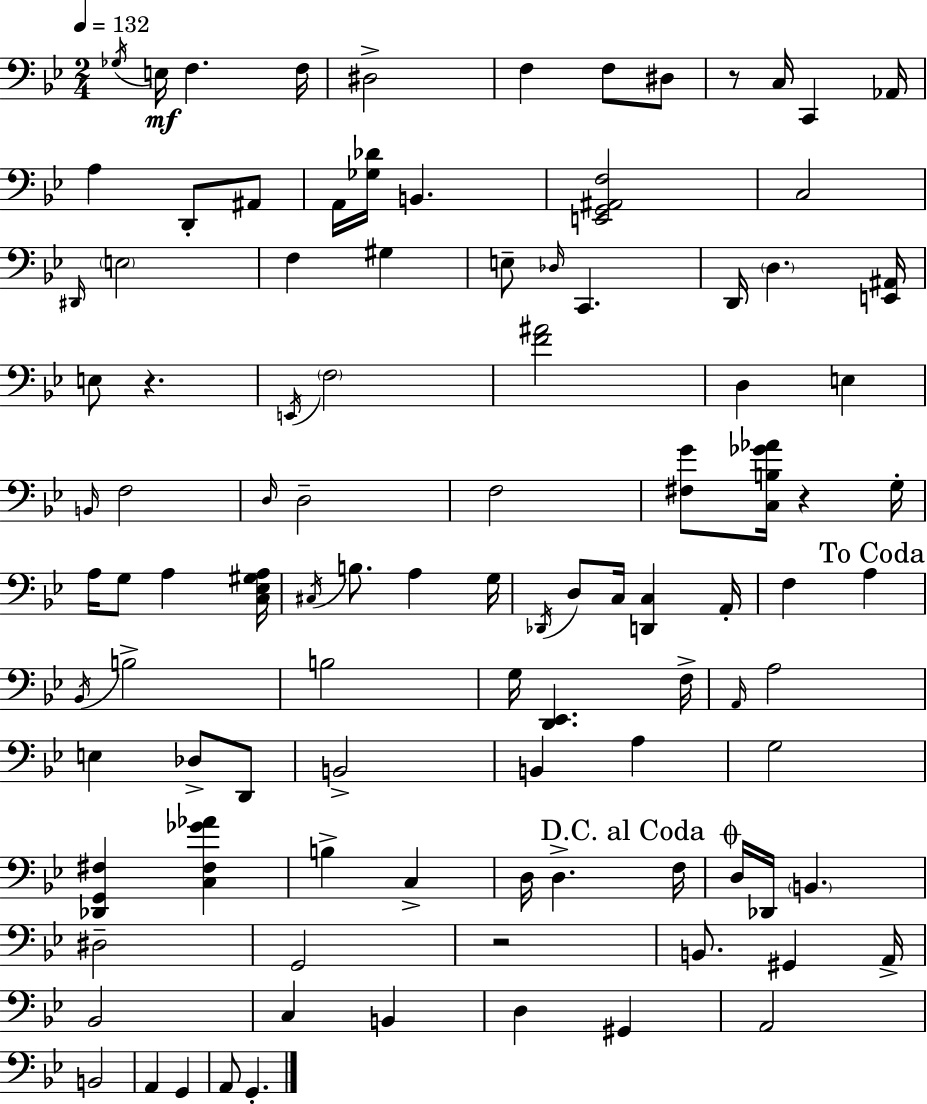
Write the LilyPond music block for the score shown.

{
  \clef bass
  \numericTimeSignature
  \time 2/4
  \key bes \major
  \tempo 4 = 132
  \acciaccatura { ges16 }\mf e16 f4. f16 | dis2-> | f4 f8 dis8 | r8 c16 c,4 aes,16 | \break a4 d,8-. ais,8 | a,16 <ges des'>16 b,4. | <e, g, ais, f>2 | c2 | \break \grace { dis,16 } \parenthesize e2 | f4 gis4 | e8-- \grace { des16 } c,4. | d,16 \parenthesize d4. <e, ais,>16 | \break e8 r4. | \acciaccatura { e,16 } \parenthesize f2 | <f' ais'>2 | d4 e4 | \break \grace { b,16 } f2 | \grace { d16 } d2-- | f2 | <fis g'>8 <c b ges' aes'>16 r4 g16-. | \break a16 g8 a4 <c ees gis a>16 | \acciaccatura { cis16 } b8. a4 g16 | \acciaccatura { des,16 } d8 c16 <d, c>4 a,16-. | f4 a4 | \break \once \override Score.RehearsalMark.break-visibility = #begin-of-line-invisible \once \override Score.RehearsalMark.self-alignment-X = #RIGHT \mark "To Coda" \acciaccatura { bes,16 } b2-> | b2 | g16 <d, ees,>4. f16-> | \grace { a,16 } a2 | \break e4 des8-> d,8 | b,2-> | b,4 a4 | g2 | \break <des, g, fis>4 <c fis ges' aes'>4 | b4-> c4-> | d16 d4.-> f16 | \once \override Score.RehearsalMark.break-visibility = #begin-of-line-invisible \once \override Score.RehearsalMark.self-alignment-X = #RIGHT \mark "D.C. al Coda" <>^\markup { \musicglyph "scripts.coda" } d16 des,16 \parenthesize b,4. | \break dis2-- | g,2 | r2 | b,8. gis,4 a,16-> | \break bes,2 | c4 b,4 | d4 gis,4 | a,2 | \break b,2 | a,4 g,4 | a,8 g,4.-. | \bar "|."
}